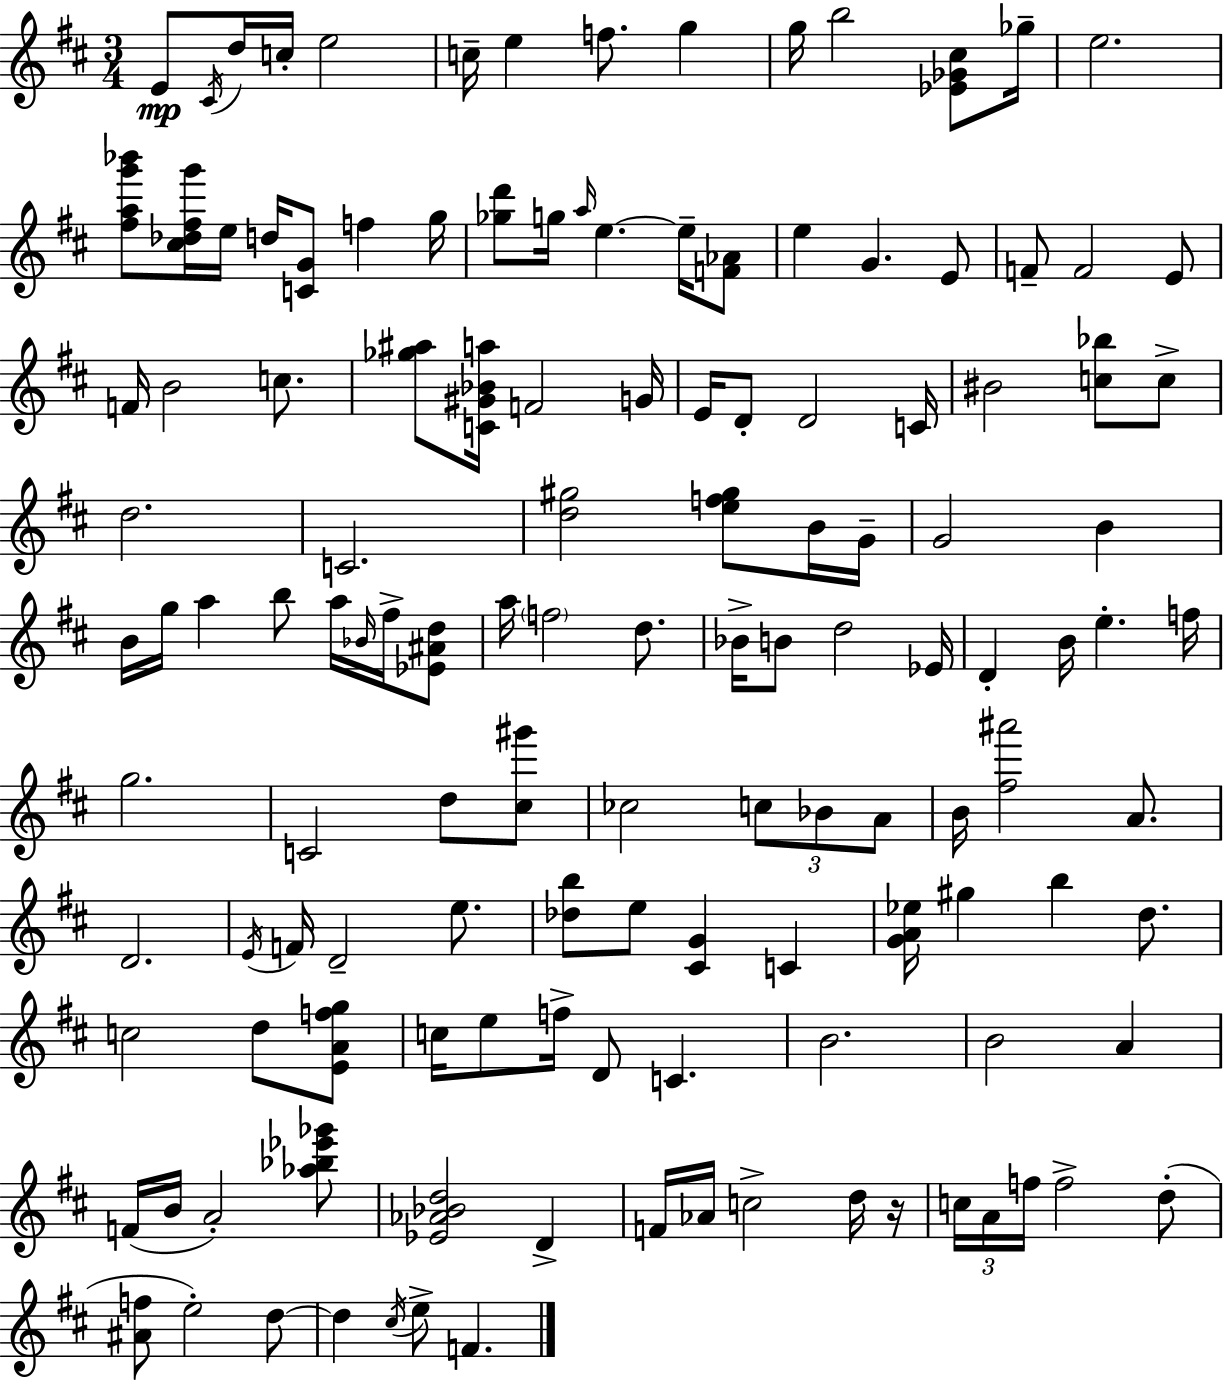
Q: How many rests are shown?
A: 1